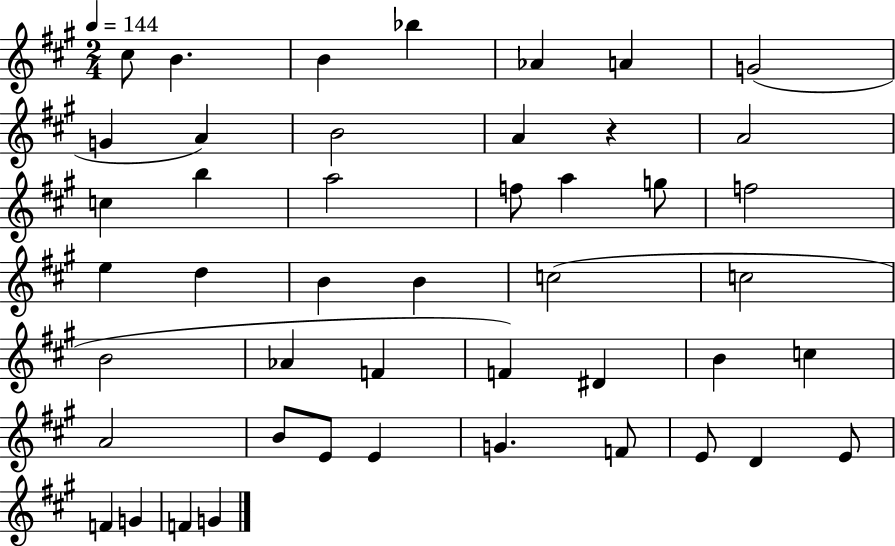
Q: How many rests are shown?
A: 1